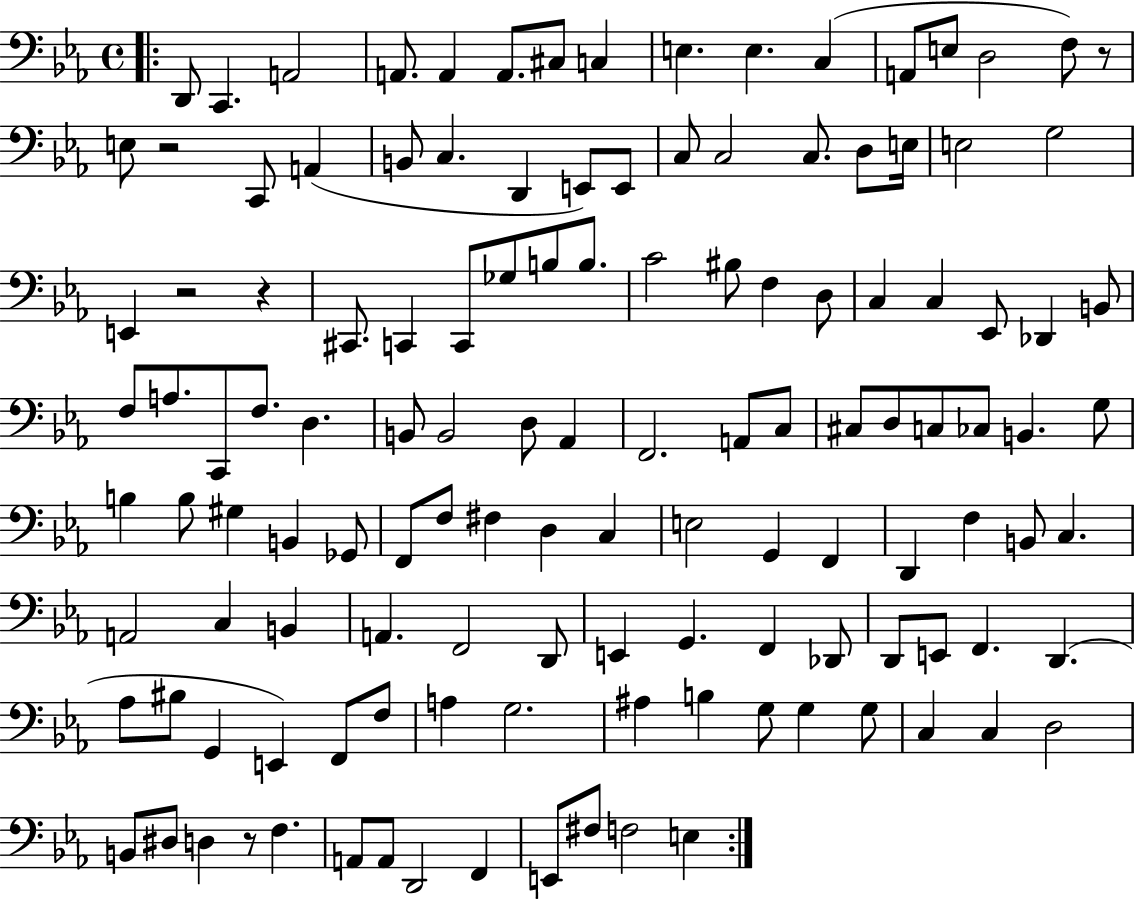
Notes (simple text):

D2/e C2/q. A2/h A2/e. A2/q A2/e. C#3/e C3/q E3/q. E3/q. C3/q A2/e E3/e D3/h F3/e R/e E3/e R/h C2/e A2/q B2/e C3/q. D2/q E2/e E2/e C3/e C3/h C3/e. D3/e E3/s E3/h G3/h E2/q R/h R/q C#2/e. C2/q C2/e Gb3/e B3/e B3/e. C4/h B#3/e F3/q D3/e C3/q C3/q Eb2/e Db2/q B2/e F3/e A3/e. C2/e F3/e. D3/q. B2/e B2/h D3/e Ab2/q F2/h. A2/e C3/e C#3/e D3/e C3/e Cb3/e B2/q. G3/e B3/q B3/e G#3/q B2/q Gb2/e F2/e F3/e F#3/q D3/q C3/q E3/h G2/q F2/q D2/q F3/q B2/e C3/q. A2/h C3/q B2/q A2/q. F2/h D2/e E2/q G2/q. F2/q Db2/e D2/e E2/e F2/q. D2/q. Ab3/e B#3/e G2/q E2/q F2/e F3/e A3/q G3/h. A#3/q B3/q G3/e G3/q G3/e C3/q C3/q D3/h B2/e D#3/e D3/q R/e F3/q. A2/e A2/e D2/h F2/q E2/e F#3/e F3/h E3/q